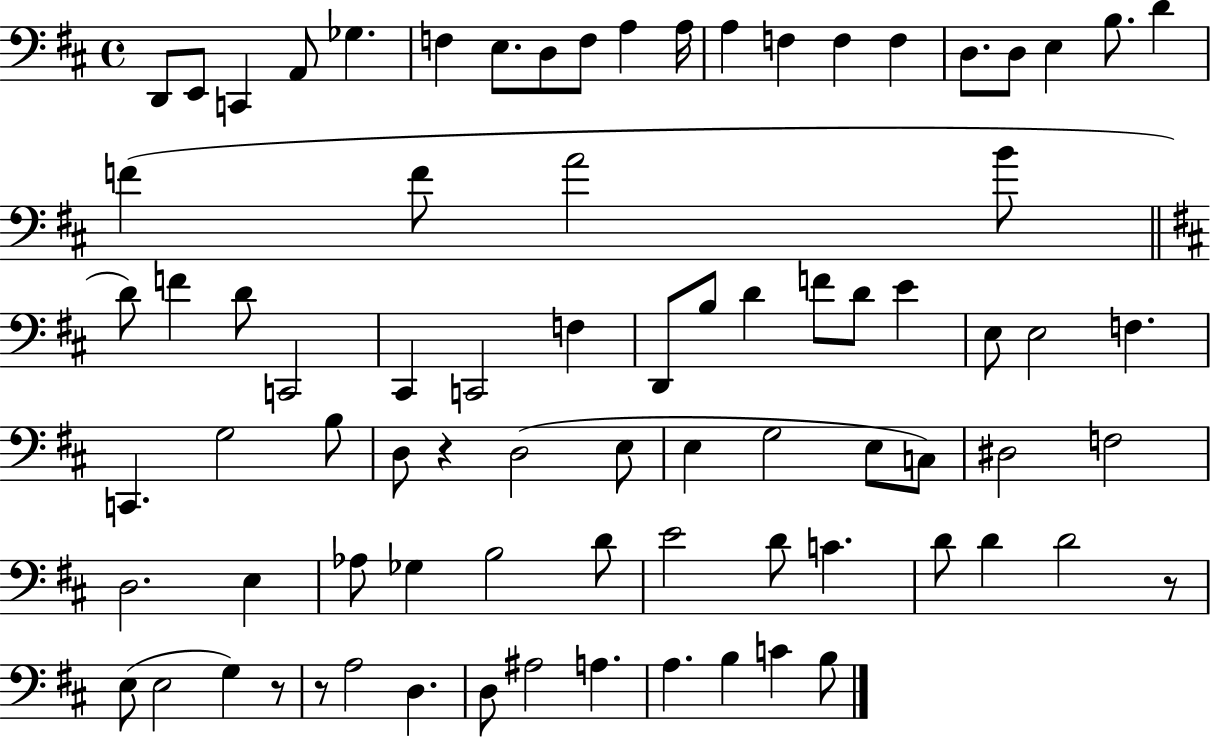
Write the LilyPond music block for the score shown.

{
  \clef bass
  \time 4/4
  \defaultTimeSignature
  \key d \major
  d,8 e,8 c,4 a,8 ges4. | f4 e8. d8 f8 a4 a16 | a4 f4 f4 f4 | d8. d8 e4 b8. d'4 | \break f'4( f'8 a'2 b'8 | \bar "||" \break \key d \major d'8) f'4 d'8 c,2 | cis,4 c,2 f4 | d,8 b8 d'4 f'8 d'8 e'4 | e8 e2 f4. | \break c,4. g2 b8 | d8 r4 d2( e8 | e4 g2 e8 c8) | dis2 f2 | \break d2. e4 | aes8 ges4 b2 d'8 | e'2 d'8 c'4. | d'8 d'4 d'2 r8 | \break e8( e2 g4) r8 | r8 a2 d4. | d8 ais2 a4. | a4. b4 c'4 b8 | \break \bar "|."
}